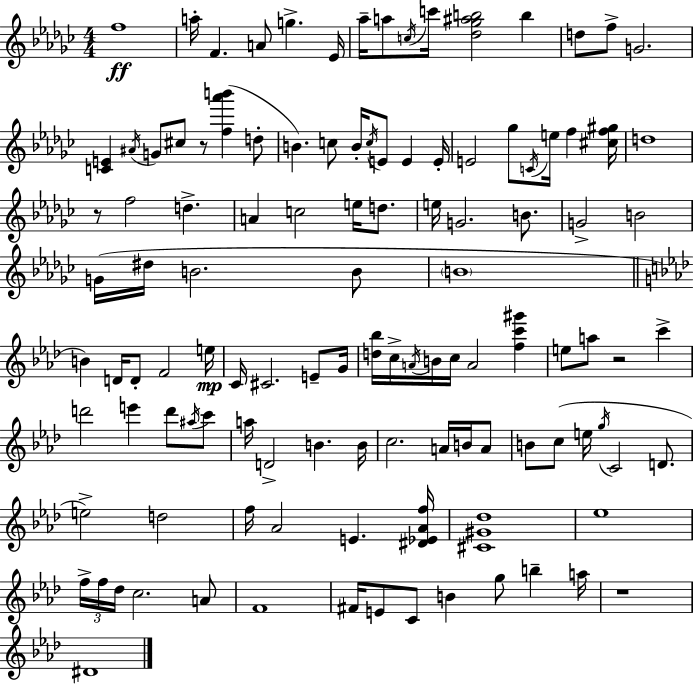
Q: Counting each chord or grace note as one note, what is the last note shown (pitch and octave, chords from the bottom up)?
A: D#4